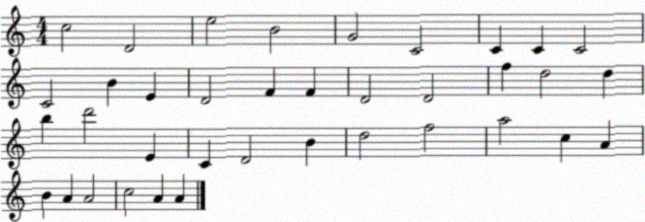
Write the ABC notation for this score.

X:1
T:
M:4/4
L:1/8
K:C
c4 D4 | e4 B4 | G4 C4 | C2 C2 C4 |
C4 B2 E2 | D4 F2 F2 | D4 D4 | f2 d4 d2 |
b2 d'4 E2 | C2 D4 B2 | d4 f4 | a4 c2 A2 |
B2 A2 A4 | c4 A2 A2 |]